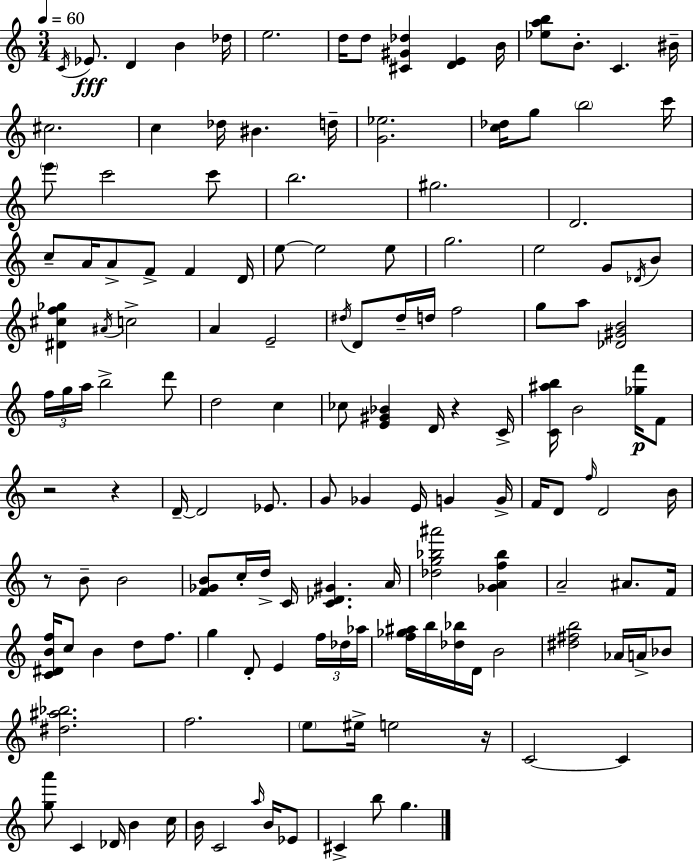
X:1
T:
M:3/4
L:1/8
Q:1/4=60
K:Am
{/C/2} !fff!_E3/2 D2 B2 _d/2 | e6 | d/2 d [^C^G_d]2 [=DE]2 B/2 | [_eab] .B3/2 C3 !tenuto!^B/2 |
^c6 | c2 _d/2 ^B3 !tenuto!=d/2 | [G_e]6 | [c_d]/2 g b4 c'/2 |
e' c'4 c' | b6 | ^g6 | D6 |
!tenuto!c A/2 !accent!A !accent!F F2 D/2 | e- e4 e | g6 | e4 G {/_D/2} B |
[^D^cf_g]2 {/^A/2} !accent!=c4 | A2 !tenuto!E4 | {/^d/2} =D !tenuto!^d/2 =d/2 f4 | g a [_D^GB]4 |
(3f/2 g/2 a/2 !accent!b4 d' | d4 c2 | _c [E^G_B]2 D/2 z2 !accent!=C/2 | [C^ab]/2 B4 !p![_gf']/2 F |
z4 z2 | !tenuto!D/2- D4 _E3/2 | G _G2 E/2 =G2 !accent!=G/2 | F/2 D {f/2} D4 B/2 |
z !tenuto!B B4 | [F_GB] .c/2 !accent!d/2 C/2 [C_D^G]3 A/2 | [_dg_b^a']4 [_G=Af_b]2 | !tenuto!A4 ^A3/2 F/2 |
[C^DBf]/2 c B2 =d f3/2 | g2 .D E2 (3f/2 _d/2 _a/2 | [f_g^a]/2 b/2 [_d_b]/2 =D/2 =B4 | [^d^fb]4 _A/2 !accent!=A/2 _B |
[^d^a_b]6 | f6 | e !accent!^e/2 =e4 z/2 | C4- C2 |
[ga'] C2 _D/2 B2 c/2 | B/2 C4 {a/2} B/2 _E | !accent!^C2 b g3 |]